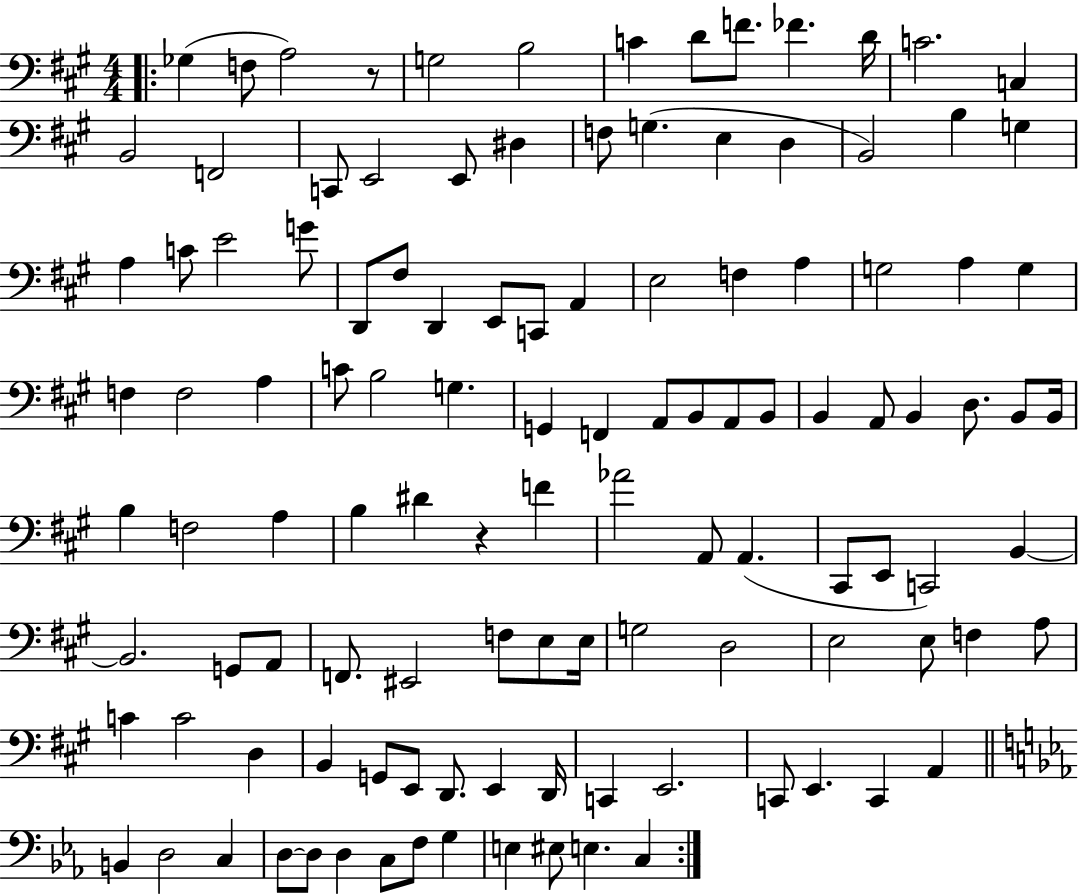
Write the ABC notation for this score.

X:1
T:
M:4/4
L:1/8
K:A clef=bass
|: (_G,2 =F, A,4) z | =G,4 B,4 | =C2 D =F3/2 _F3 D/2 | =C6 =C,2 |
B,,4 =F,,4 | =C,, E,,4 E,, ^D,2 | =F, (=G,3 E,2 D,2 | B,,4) B,2 =G,2 |
A,2 =C E4 =G | D,, F, D,,2 E,, =C,, A,,2 | E,4 =F,2 A,2 | =G,4 A,2 =G,2 |
=F,2 =F,4 A,2 | =C B,4 =G,3 | =G,,2 =F,,2 A,, B,, A,, B,, | B,,2 A,, B,,2 D,3/2 B,, B,,/2 |
B,2 =F,4 A,2 | B,2 ^D2 z2 =F2 | _A4 =A,, (=A,,3 | C,, E,, =C,,4) B,,2- |
B,,6 =G,, A,, | =F,,3/2 ^E,,4 =F, =E, =E,/2 | =G,4 D,4 | E,4 E, =F,2 A, |
=C2 =C4 D,2 | B,,2 =G,, E,, D,,3/2 E,,2 D,,/2 | =C,,2 E,,6 | =C,, E,,3 =C,,2 A,,2 ||
K:Cm clef=bass
=B,,2 D,4 C,2 | D,- D, D,2 C, F, G,2 | =E,2 ^E, =E,3 C,2 :|